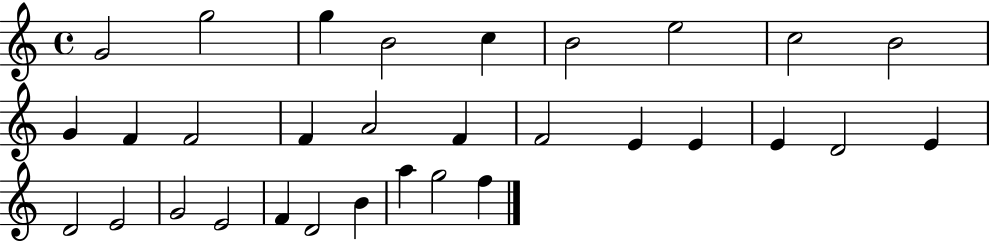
{
  \clef treble
  \time 4/4
  \defaultTimeSignature
  \key c \major
  g'2 g''2 | g''4 b'2 c''4 | b'2 e''2 | c''2 b'2 | \break g'4 f'4 f'2 | f'4 a'2 f'4 | f'2 e'4 e'4 | e'4 d'2 e'4 | \break d'2 e'2 | g'2 e'2 | f'4 d'2 b'4 | a''4 g''2 f''4 | \break \bar "|."
}